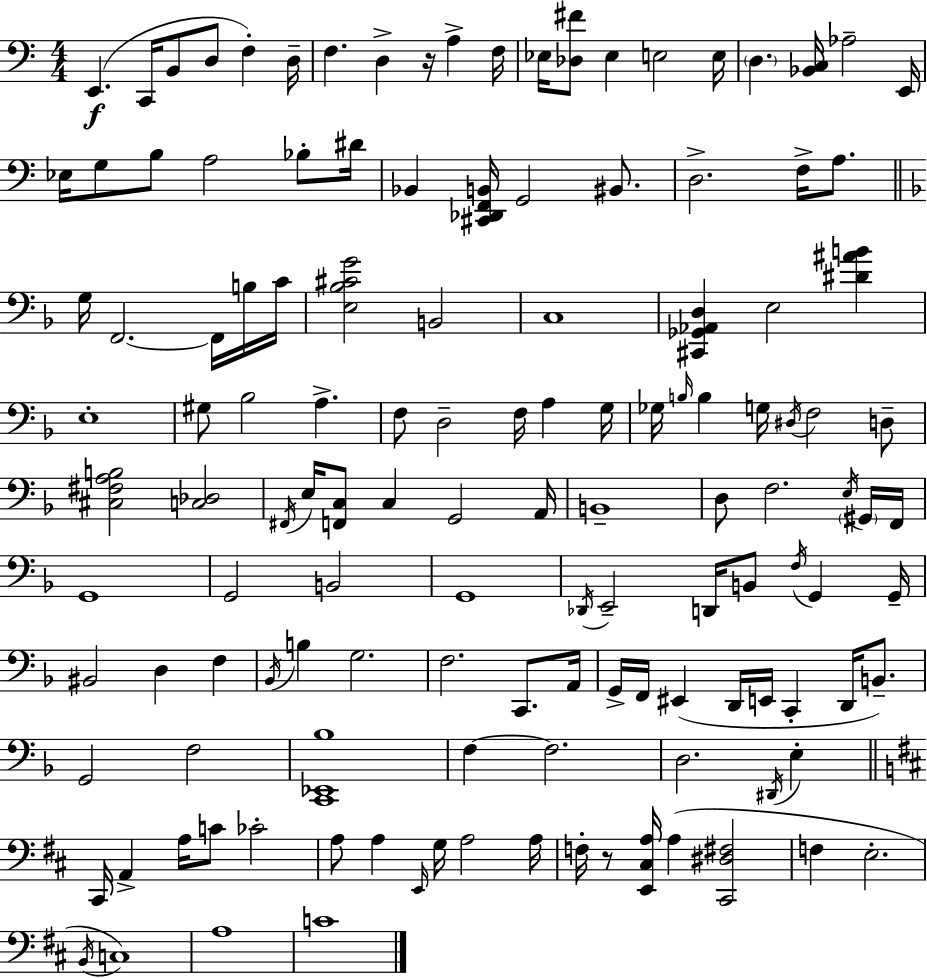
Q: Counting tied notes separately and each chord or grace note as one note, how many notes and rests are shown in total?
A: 132